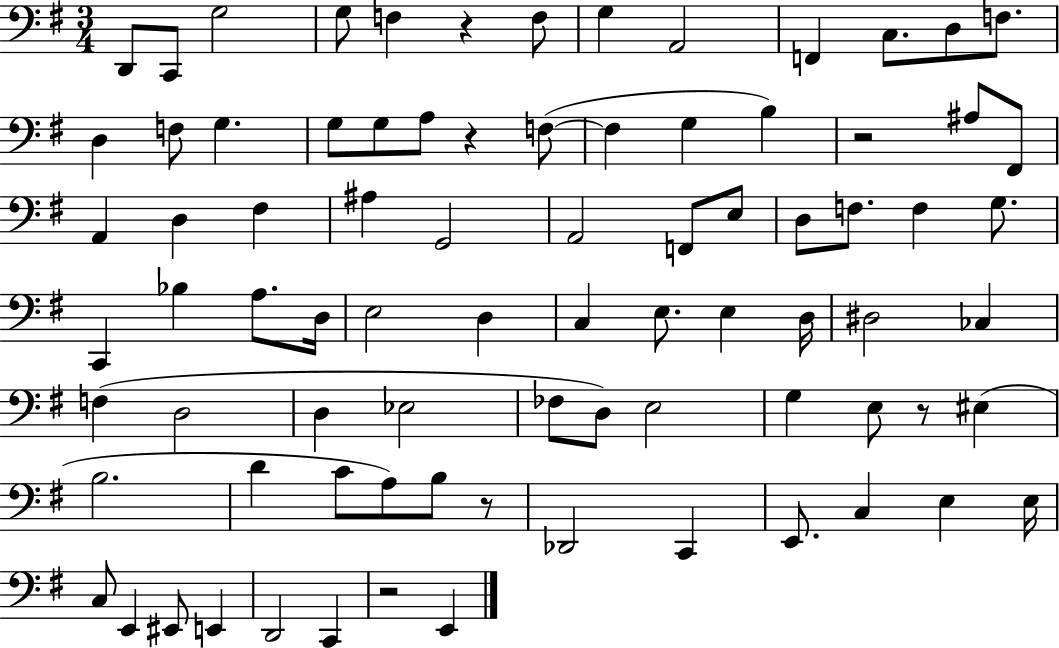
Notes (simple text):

D2/e C2/e G3/h G3/e F3/q R/q F3/e G3/q A2/h F2/q C3/e. D3/e F3/e. D3/q F3/e G3/q. G3/e G3/e A3/e R/q F3/e F3/q G3/q B3/q R/h A#3/e F#2/e A2/q D3/q F#3/q A#3/q G2/h A2/h F2/e E3/e D3/e F3/e. F3/q G3/e. C2/q Bb3/q A3/e. D3/s E3/h D3/q C3/q E3/e. E3/q D3/s D#3/h Cb3/q F3/q D3/h D3/q Eb3/h Fb3/e D3/e E3/h G3/q E3/e R/e E#3/q B3/h. D4/q C4/e A3/e B3/e R/e Db2/h C2/q E2/e. C3/q E3/q E3/s C3/e E2/q E#2/e E2/q D2/h C2/q R/h E2/q